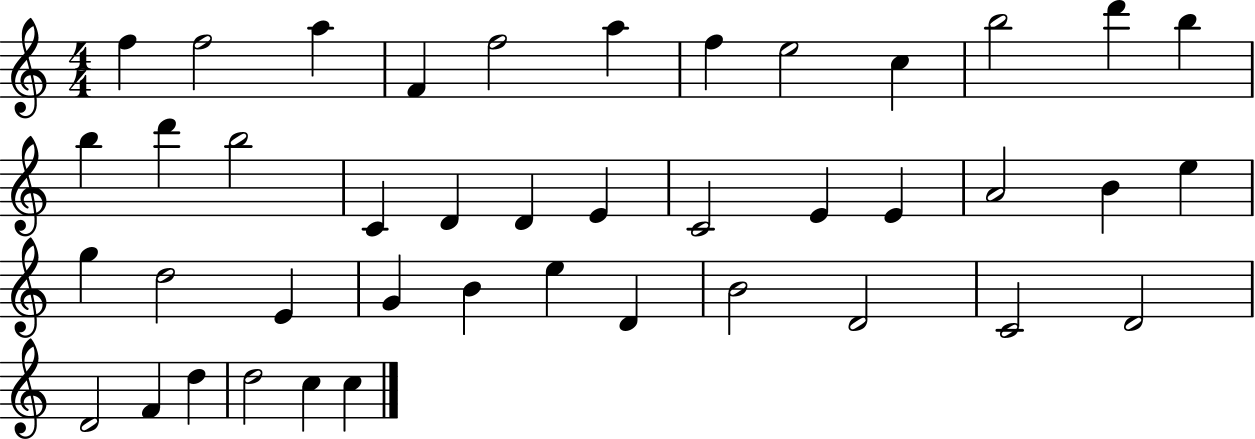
F5/q F5/h A5/q F4/q F5/h A5/q F5/q E5/h C5/q B5/h D6/q B5/q B5/q D6/q B5/h C4/q D4/q D4/q E4/q C4/h E4/q E4/q A4/h B4/q E5/q G5/q D5/h E4/q G4/q B4/q E5/q D4/q B4/h D4/h C4/h D4/h D4/h F4/q D5/q D5/h C5/q C5/q